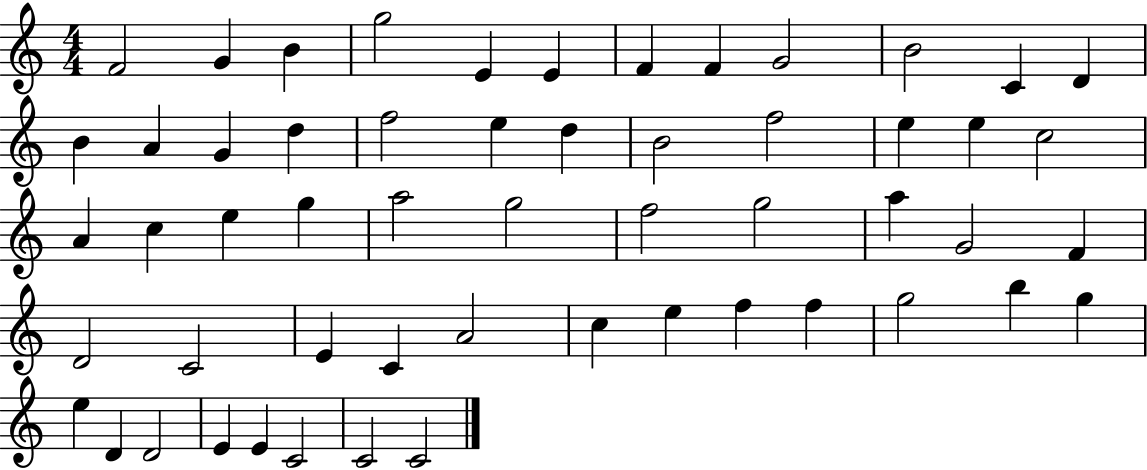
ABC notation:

X:1
T:
M:4/4
L:1/8
K:C
F4 G2 B2 | g4 E2 E2 | F2 F2 G4 | B4 C2 D2 |
B2 A2 G2 d2 | f4 e2 d2 | B4 f4 | e2 e2 c4 |
A2 c2 e2 g2 | a4 g4 | f4 g4 | a2 G4 F2 |
D4 C4 | E2 C2 A4 | c2 e2 f2 f2 | g4 b2 g2 |
e2 D2 D4 | E2 E2 C4 | C4 C4 |]